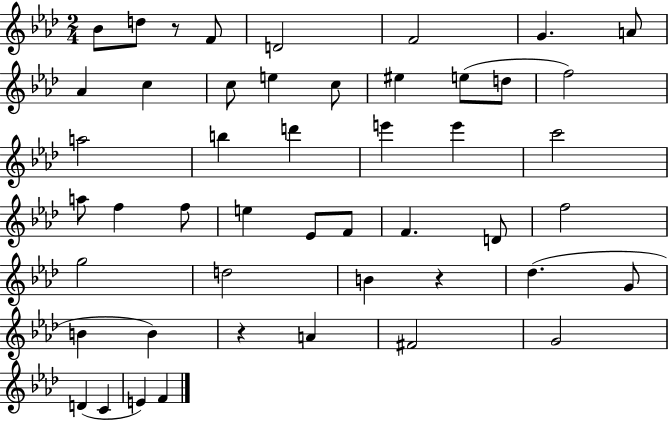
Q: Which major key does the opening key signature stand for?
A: Ab major